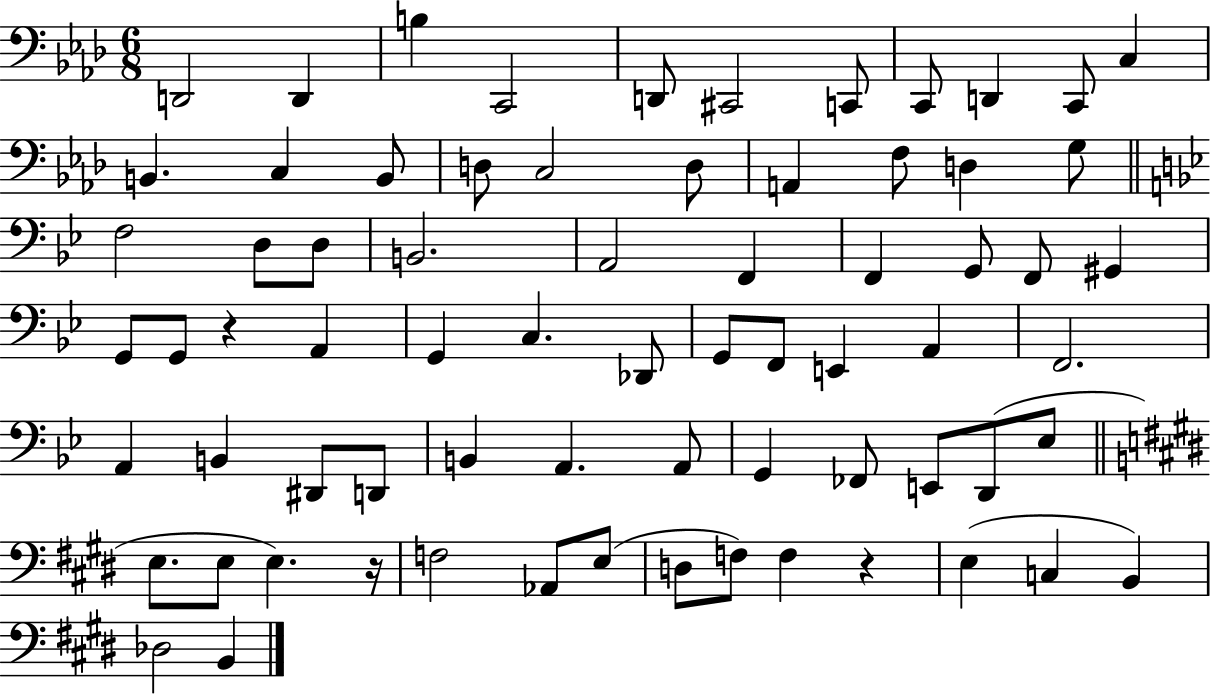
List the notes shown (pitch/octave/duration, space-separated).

D2/h D2/q B3/q C2/h D2/e C#2/h C2/e C2/e D2/q C2/e C3/q B2/q. C3/q B2/e D3/e C3/h D3/e A2/q F3/e D3/q G3/e F3/h D3/e D3/e B2/h. A2/h F2/q F2/q G2/e F2/e G#2/q G2/e G2/e R/q A2/q G2/q C3/q. Db2/e G2/e F2/e E2/q A2/q F2/h. A2/q B2/q D#2/e D2/e B2/q A2/q. A2/e G2/q Fb2/e E2/e D2/e Eb3/e E3/e. E3/e E3/q. R/s F3/h Ab2/e E3/e D3/e F3/e F3/q R/q E3/q C3/q B2/q Db3/h B2/q